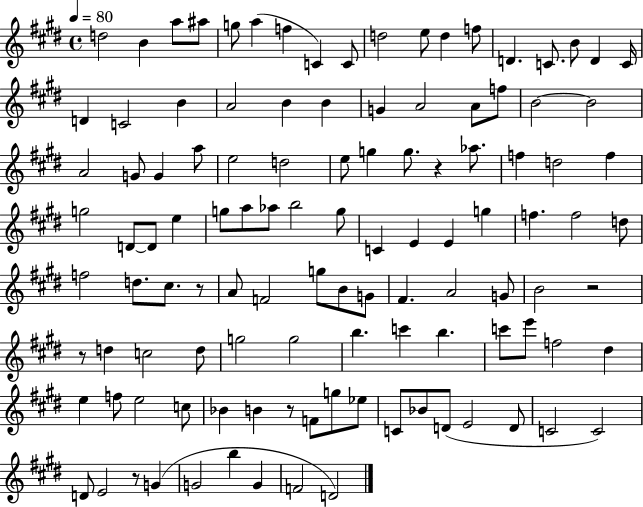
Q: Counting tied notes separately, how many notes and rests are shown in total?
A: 113